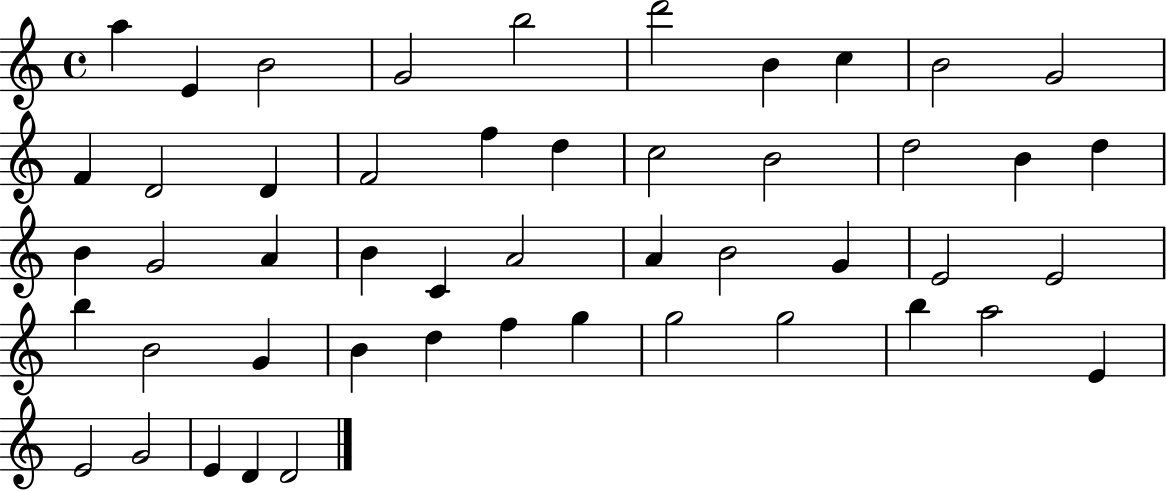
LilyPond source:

{
  \clef treble
  \time 4/4
  \defaultTimeSignature
  \key c \major
  a''4 e'4 b'2 | g'2 b''2 | d'''2 b'4 c''4 | b'2 g'2 | \break f'4 d'2 d'4 | f'2 f''4 d''4 | c''2 b'2 | d''2 b'4 d''4 | \break b'4 g'2 a'4 | b'4 c'4 a'2 | a'4 b'2 g'4 | e'2 e'2 | \break b''4 b'2 g'4 | b'4 d''4 f''4 g''4 | g''2 g''2 | b''4 a''2 e'4 | \break e'2 g'2 | e'4 d'4 d'2 | \bar "|."
}